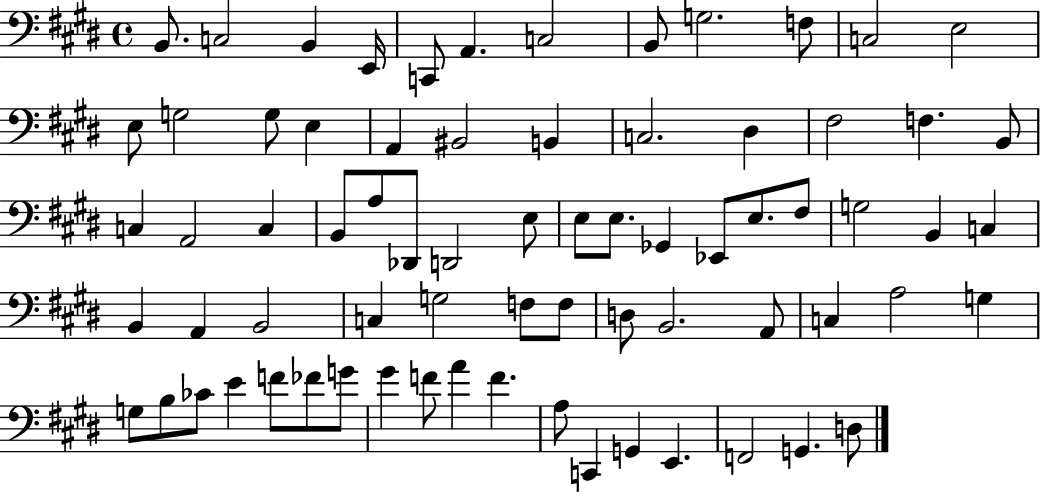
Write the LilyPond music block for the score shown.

{
  \clef bass
  \time 4/4
  \defaultTimeSignature
  \key e \major
  b,8. c2 b,4 e,16 | c,8 a,4. c2 | b,8 g2. f8 | c2 e2 | \break e8 g2 g8 e4 | a,4 bis,2 b,4 | c2. dis4 | fis2 f4. b,8 | \break c4 a,2 c4 | b,8 a8 des,8 d,2 e8 | e8 e8. ges,4 ees,8 e8. fis8 | g2 b,4 c4 | \break b,4 a,4 b,2 | c4 g2 f8 f8 | d8 b,2. a,8 | c4 a2 g4 | \break g8 b8 ces'8 e'4 f'8 fes'8 g'8 | gis'4 f'8 a'4 f'4. | a8 c,4 g,4 e,4. | f,2 g,4. d8 | \break \bar "|."
}